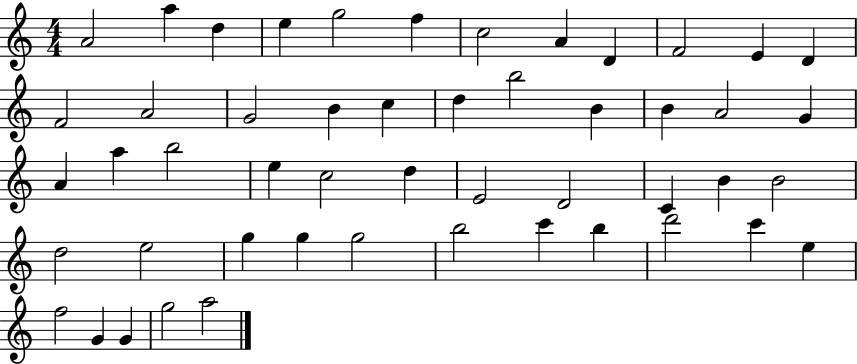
{
  \clef treble
  \numericTimeSignature
  \time 4/4
  \key c \major
  a'2 a''4 d''4 | e''4 g''2 f''4 | c''2 a'4 d'4 | f'2 e'4 d'4 | \break f'2 a'2 | g'2 b'4 c''4 | d''4 b''2 b'4 | b'4 a'2 g'4 | \break a'4 a''4 b''2 | e''4 c''2 d''4 | e'2 d'2 | c'4 b'4 b'2 | \break d''2 e''2 | g''4 g''4 g''2 | b''2 c'''4 b''4 | d'''2 c'''4 e''4 | \break f''2 g'4 g'4 | g''2 a''2 | \bar "|."
}